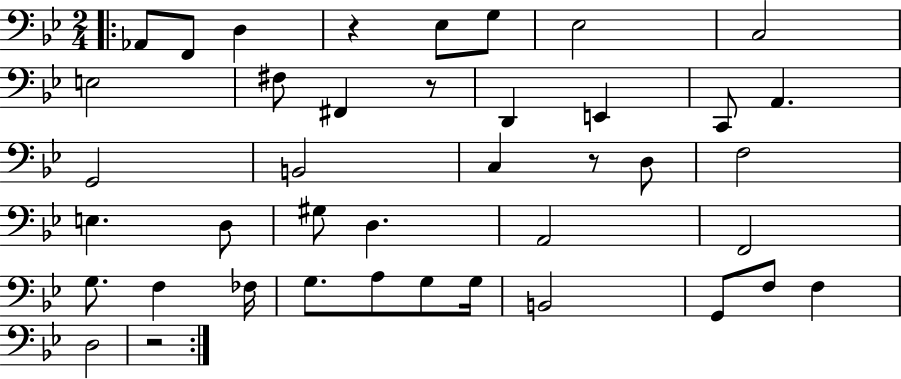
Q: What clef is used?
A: bass